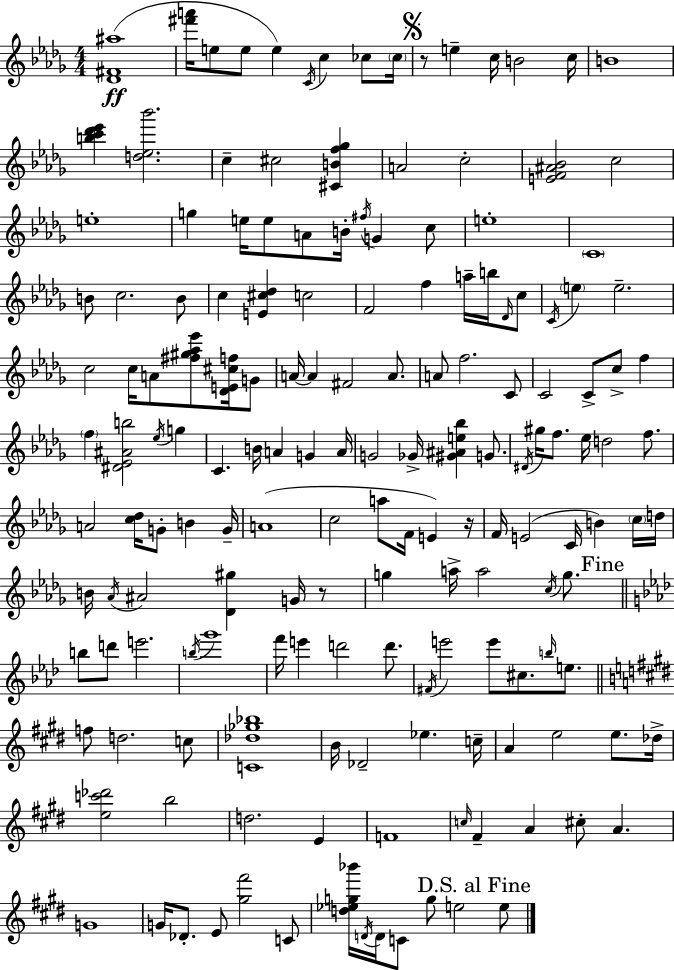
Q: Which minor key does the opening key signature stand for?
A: Bb minor